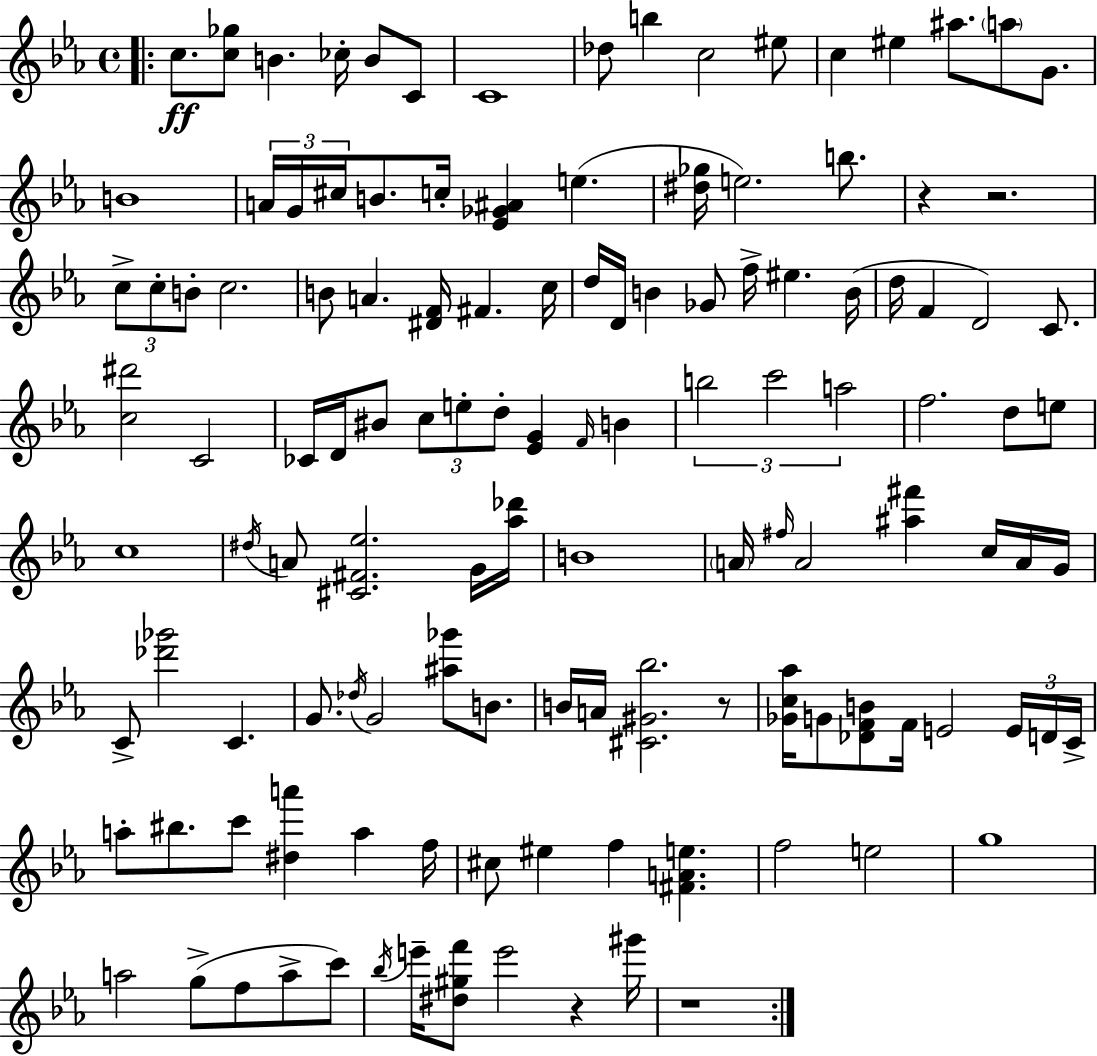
C5/e. [C5,Gb5]/e B4/q. Cb5/s B4/e C4/e C4/w Db5/e B5/q C5/h E#5/e C5/q E#5/q A#5/e. A5/e G4/e. B4/w 3(A4/s G4/s C#5/s) B4/e. C5/s [Eb4,Gb4,A#4]/q E5/q. [D#5,Gb5]/s E5/h. B5/e. R/q R/h. 3(C5/e C5/e B4/e) C5/h. B4/e A4/q. [D#4,F4]/s F#4/q. C5/s D5/s D4/s B4/q Gb4/e F5/s E#5/q. B4/s D5/s F4/q D4/h C4/e. [C5,D#6]/h C4/h Cb4/s D4/s B#4/e 3(C5/e E5/e D5/e) [Eb4,G4]/q {F4/s} B4/q 3(B5/h C6/h A5/h) F5/h. D5/e E5/e C5/w {D#5/s} A4/e [C#4,F#4,Eb5]/h. G4/s [Ab5,Db6]/s B4/w A4/s {F#5/s} A4/h [A#5,F#6]/q C5/s A4/s G4/s C4/e [Db6,Gb6]/h C4/q. G4/e. {Db5/s} G4/h [A#5,Gb6]/e B4/e. B4/s A4/s [C#4,G#4,Bb5]/h. R/e [Gb4,C5,Ab5]/s G4/e [Db4,F4,B4]/e F4/s E4/h 3(E4/s D4/s C4/s) A5/e B#5/e. C6/e [D#5,A6]/q A5/q F5/s C#5/e E#5/q F5/q [F#4,A4,E5]/q. F5/h E5/h G5/w A5/h G5/e F5/e A5/e C6/e {Bb5/s} E6/s [D#5,G#5,F6]/e E6/h R/q G#6/s R/w